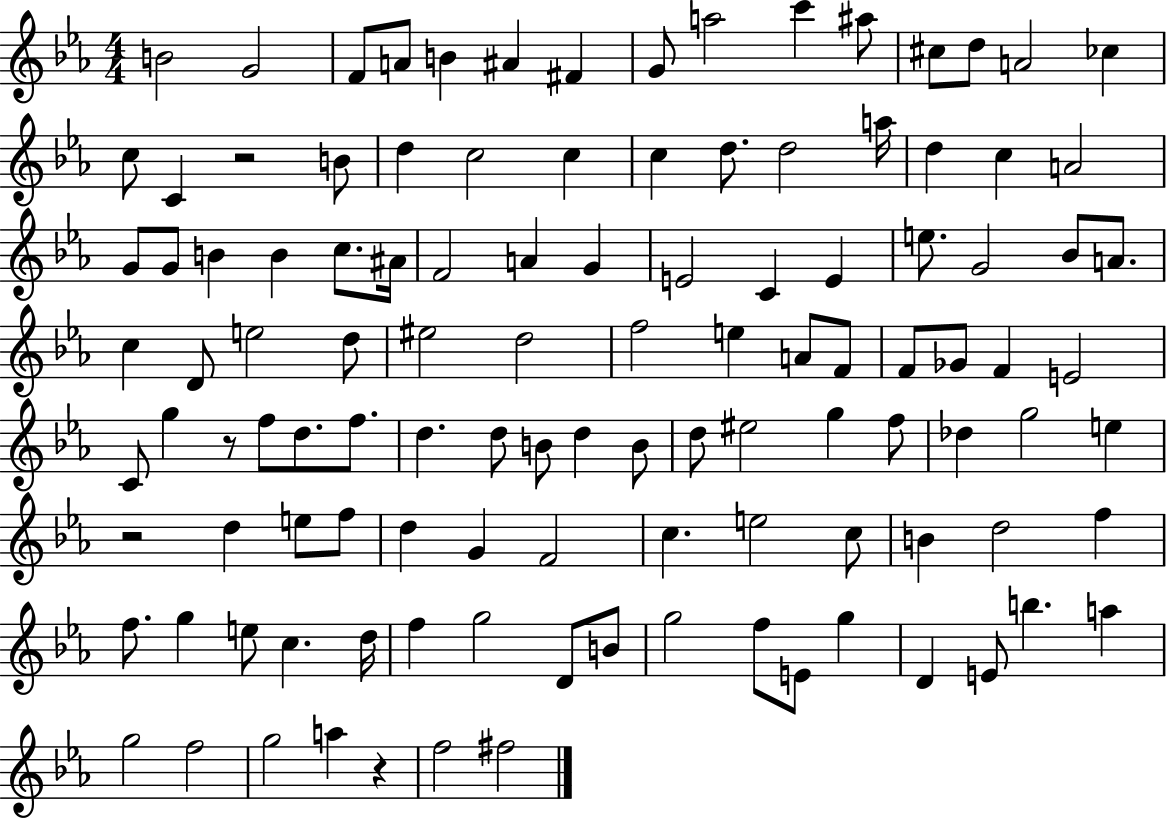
B4/h G4/h F4/e A4/e B4/q A#4/q F#4/q G4/e A5/h C6/q A#5/e C#5/e D5/e A4/h Cb5/q C5/e C4/q R/h B4/e D5/q C5/h C5/q C5/q D5/e. D5/h A5/s D5/q C5/q A4/h G4/e G4/e B4/q B4/q C5/e. A#4/s F4/h A4/q G4/q E4/h C4/q E4/q E5/e. G4/h Bb4/e A4/e. C5/q D4/e E5/h D5/e E#5/h D5/h F5/h E5/q A4/e F4/e F4/e Gb4/e F4/q E4/h C4/e G5/q R/e F5/e D5/e. F5/e. D5/q. D5/e B4/e D5/q B4/e D5/e E#5/h G5/q F5/e Db5/q G5/h E5/q R/h D5/q E5/e F5/e D5/q G4/q F4/h C5/q. E5/h C5/e B4/q D5/h F5/q F5/e. G5/q E5/e C5/q. D5/s F5/q G5/h D4/e B4/e G5/h F5/e E4/e G5/q D4/q E4/e B5/q. A5/q G5/h F5/h G5/h A5/q R/q F5/h F#5/h